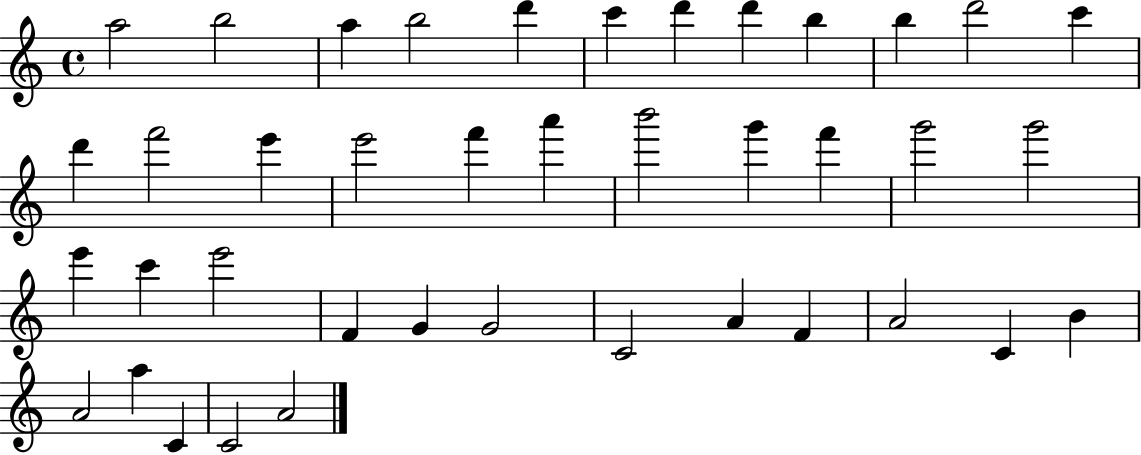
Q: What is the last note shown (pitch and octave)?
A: A4